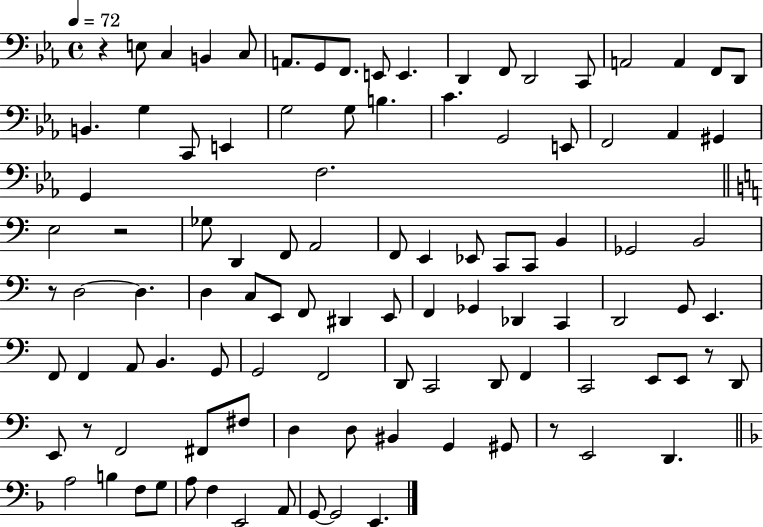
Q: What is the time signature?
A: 4/4